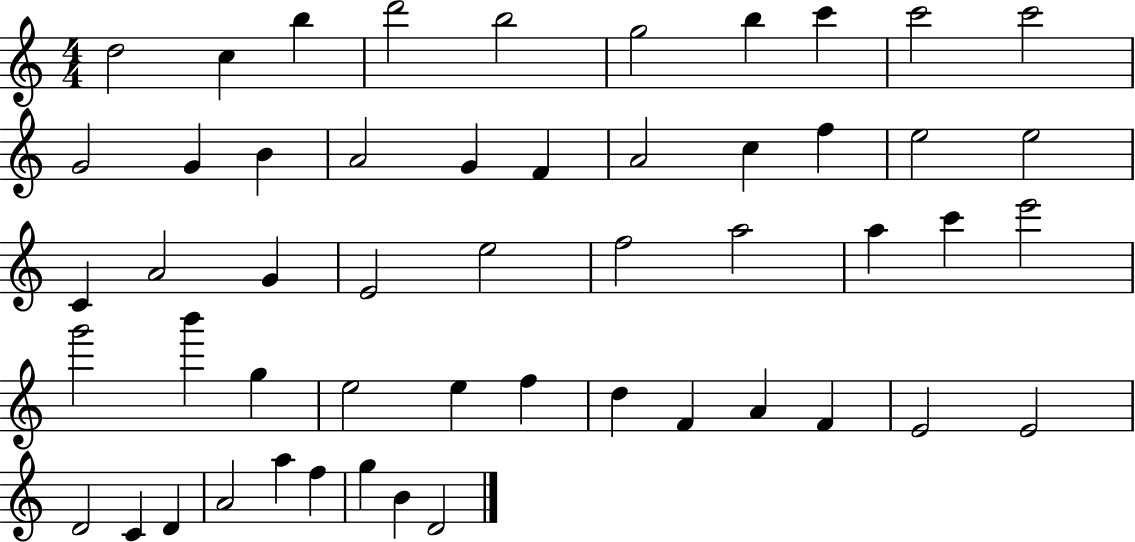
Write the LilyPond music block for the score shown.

{
  \clef treble
  \numericTimeSignature
  \time 4/4
  \key c \major
  d''2 c''4 b''4 | d'''2 b''2 | g''2 b''4 c'''4 | c'''2 c'''2 | \break g'2 g'4 b'4 | a'2 g'4 f'4 | a'2 c''4 f''4 | e''2 e''2 | \break c'4 a'2 g'4 | e'2 e''2 | f''2 a''2 | a''4 c'''4 e'''2 | \break g'''2 b'''4 g''4 | e''2 e''4 f''4 | d''4 f'4 a'4 f'4 | e'2 e'2 | \break d'2 c'4 d'4 | a'2 a''4 f''4 | g''4 b'4 d'2 | \bar "|."
}